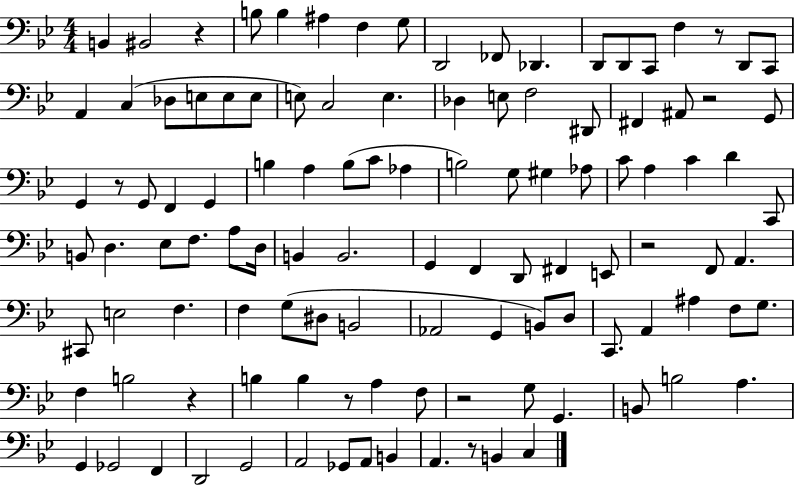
B2/q B#2/h R/q B3/e B3/q A#3/q F3/q G3/e D2/h Fb2/e Db2/q. D2/e D2/e C2/e F3/q R/e D2/e C2/e A2/q C3/q Db3/e E3/e E3/e E3/e E3/e C3/h E3/q. Db3/q E3/e F3/h D#2/e F#2/q A#2/e R/h G2/e G2/q R/e G2/e F2/q G2/q B3/q A3/q B3/e C4/e Ab3/q B3/h G3/e G#3/q Ab3/e C4/e A3/q C4/q D4/q C2/e B2/e D3/q. Eb3/e F3/e. A3/e D3/s B2/q B2/h. G2/q F2/q D2/e F#2/q E2/e R/h F2/e A2/q. C#2/e E3/h F3/q. F3/q G3/e D#3/e B2/h Ab2/h G2/q B2/e D3/e C2/e. A2/q A#3/q F3/e G3/e. F3/q B3/h R/q B3/q B3/q R/e A3/q F3/e R/h G3/e G2/q. B2/e B3/h A3/q. G2/q Gb2/h F2/q D2/h G2/h A2/h Gb2/e A2/e B2/q A2/q. R/e B2/q C3/q